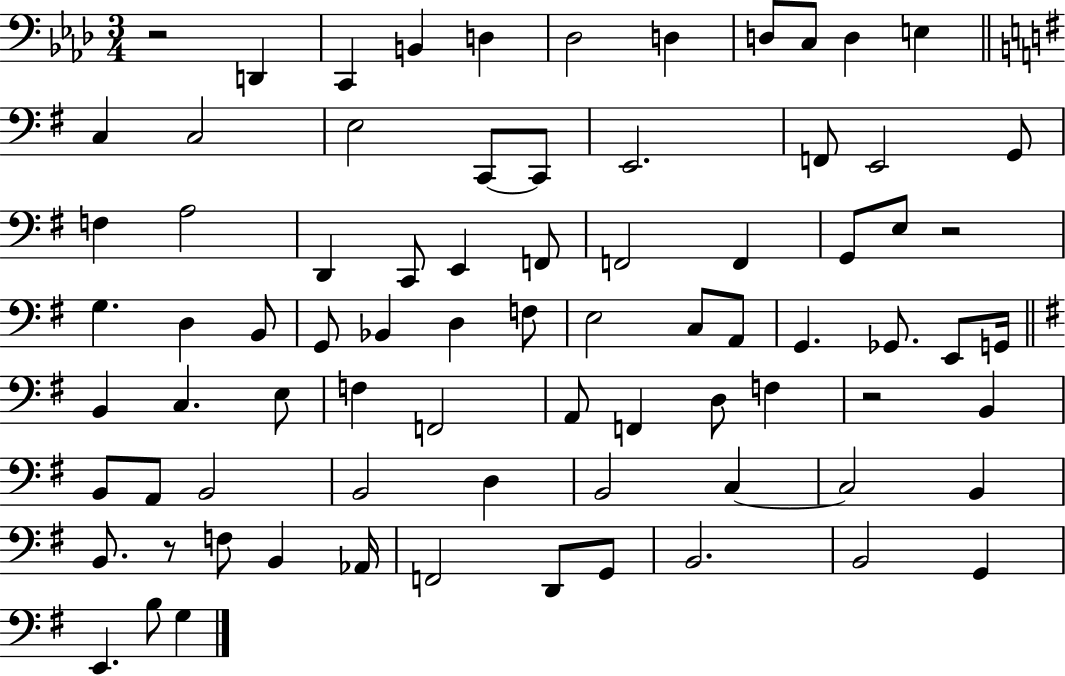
{
  \clef bass
  \numericTimeSignature
  \time 3/4
  \key aes \major
  r2 d,4 | c,4 b,4 d4 | des2 d4 | d8 c8 d4 e4 | \break \bar "||" \break \key e \minor c4 c2 | e2 c,8~ c,8 | e,2. | f,8 e,2 g,8 | \break f4 a2 | d,4 c,8 e,4 f,8 | f,2 f,4 | g,8 e8 r2 | \break g4. d4 b,8 | g,8 bes,4 d4 f8 | e2 c8 a,8 | g,4. ges,8. e,8 g,16 | \break \bar "||" \break \key e \minor b,4 c4. e8 | f4 f,2 | a,8 f,4 d8 f4 | r2 b,4 | \break b,8 a,8 b,2 | b,2 d4 | b,2 c4~ | c2 b,4 | \break b,8. r8 f8 b,4 aes,16 | f,2 d,8 g,8 | b,2. | b,2 g,4 | \break e,4. b8 g4 | \bar "|."
}